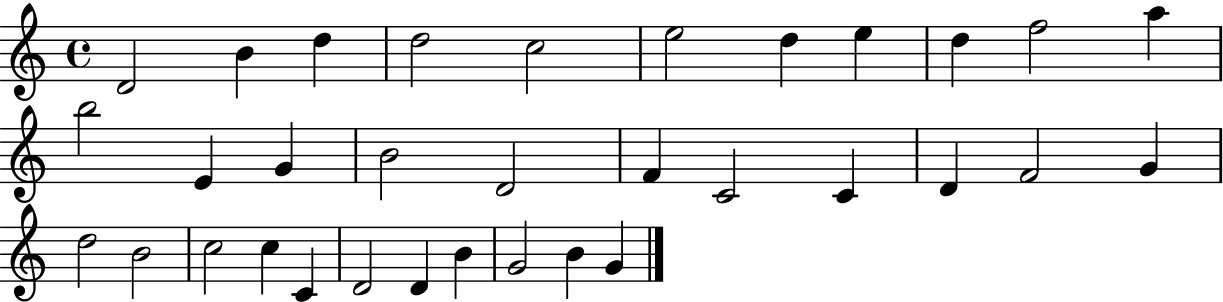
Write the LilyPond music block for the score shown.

{
  \clef treble
  \time 4/4
  \defaultTimeSignature
  \key c \major
  d'2 b'4 d''4 | d''2 c''2 | e''2 d''4 e''4 | d''4 f''2 a''4 | \break b''2 e'4 g'4 | b'2 d'2 | f'4 c'2 c'4 | d'4 f'2 g'4 | \break d''2 b'2 | c''2 c''4 c'4 | d'2 d'4 b'4 | g'2 b'4 g'4 | \break \bar "|."
}